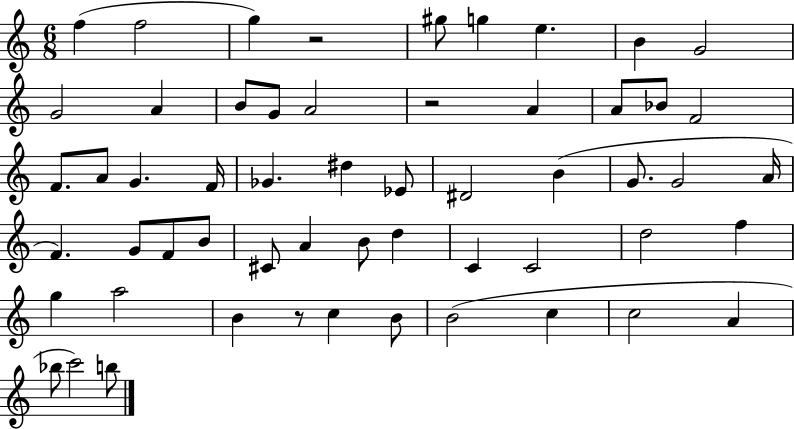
X:1
T:
M:6/8
L:1/8
K:C
(f2 f4 | g2) z4 | ^g =g2 e3 | B2 G4 |
G4 A2 | B G A4 | z4 A2 | A _B F4 |
F3/2 A G3 F/2 | _G3 ^d2 _E | ^D4 (B2 | G3/2 G4 A/2 |
F3) G F B | ^C A2 B d2 | C2 C4 | d4 f2 |
g2 a4 | B2 z c2 B | (B4 c2 | c4 A2 |
_b c'4) =b |]